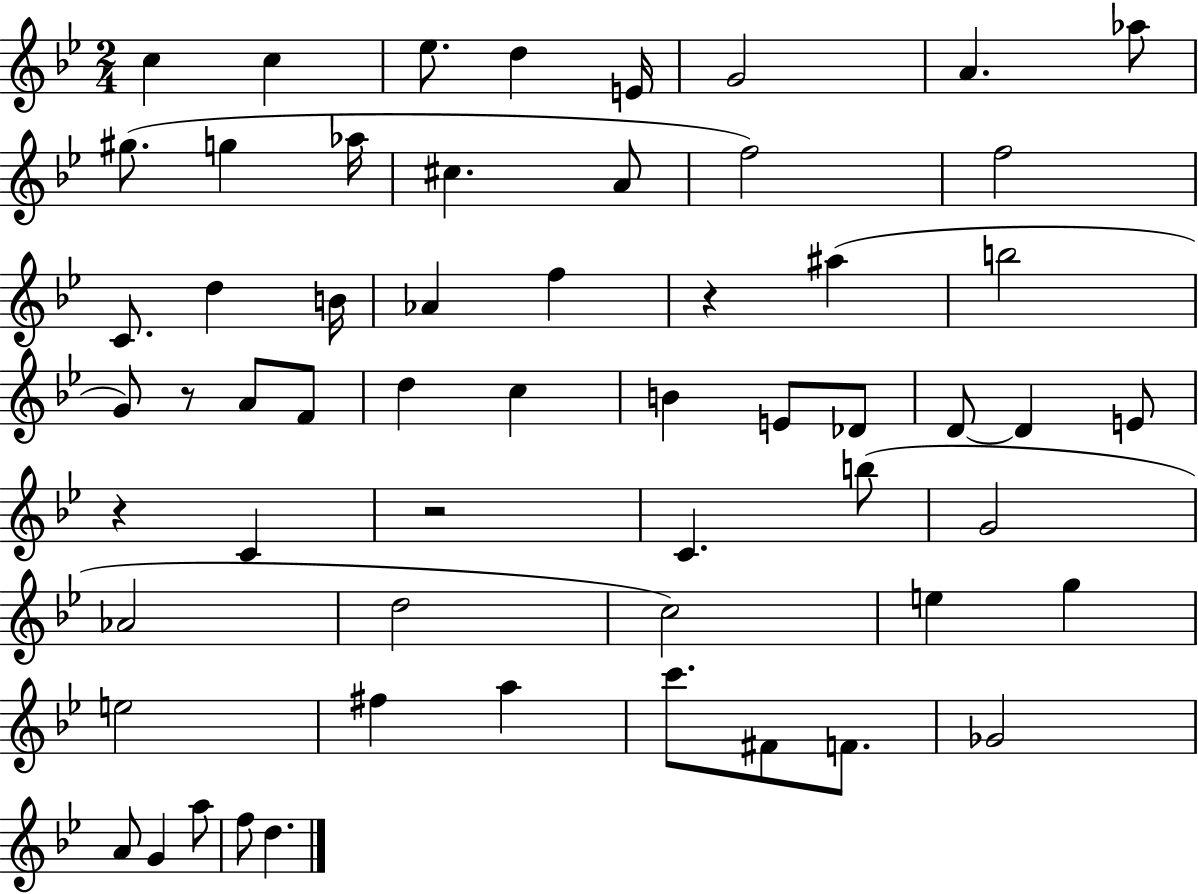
{
  \clef treble
  \numericTimeSignature
  \time 2/4
  \key bes \major
  c''4 c''4 | ees''8. d''4 e'16 | g'2 | a'4. aes''8 | \break gis''8.( g''4 aes''16 | cis''4. a'8 | f''2) | f''2 | \break c'8. d''4 b'16 | aes'4 f''4 | r4 ais''4( | b''2 | \break g'8) r8 a'8 f'8 | d''4 c''4 | b'4 e'8 des'8 | d'8~ d'4 e'8 | \break r4 c'4 | r2 | c'4. b''8( | g'2 | \break aes'2 | d''2 | c''2) | e''4 g''4 | \break e''2 | fis''4 a''4 | c'''8. fis'8 f'8. | ges'2 | \break a'8 g'4 a''8 | f''8 d''4. | \bar "|."
}